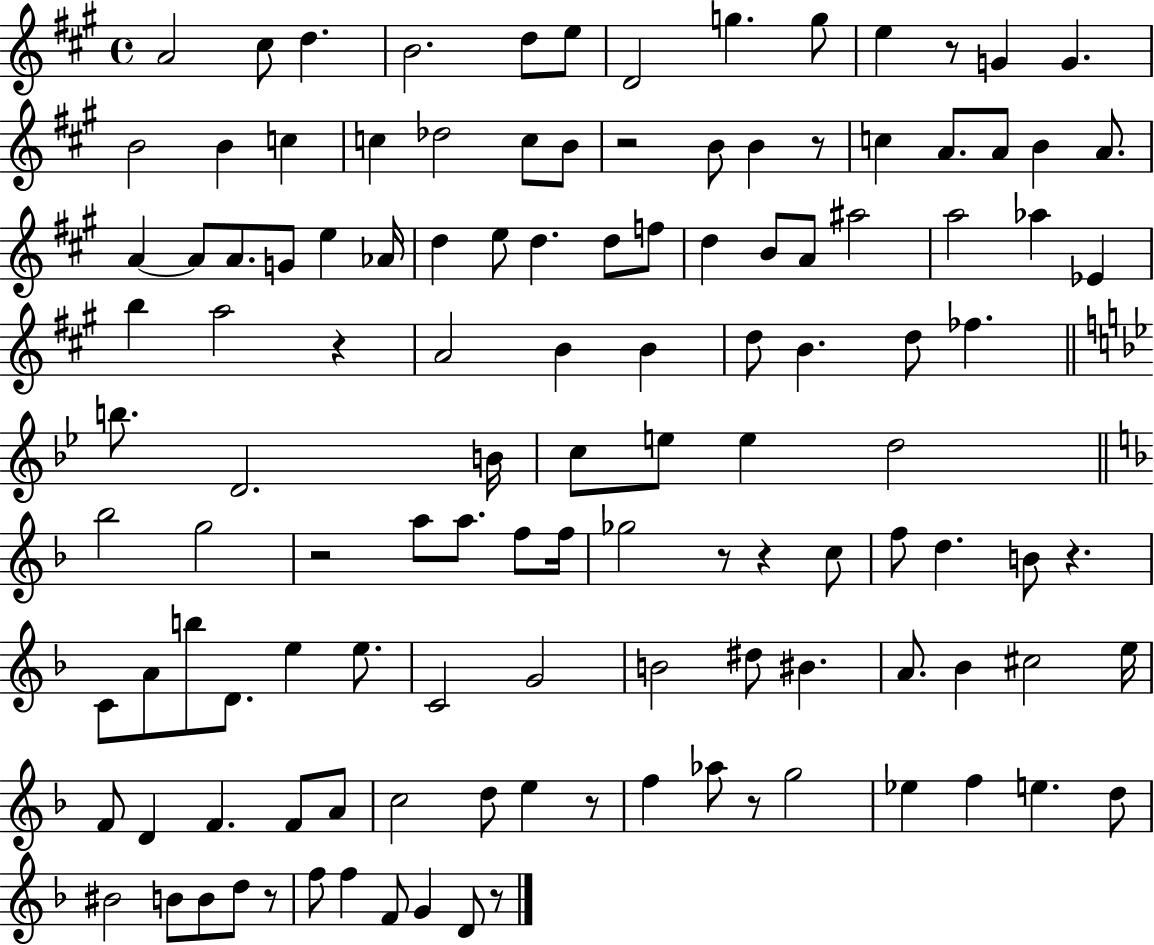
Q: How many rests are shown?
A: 12